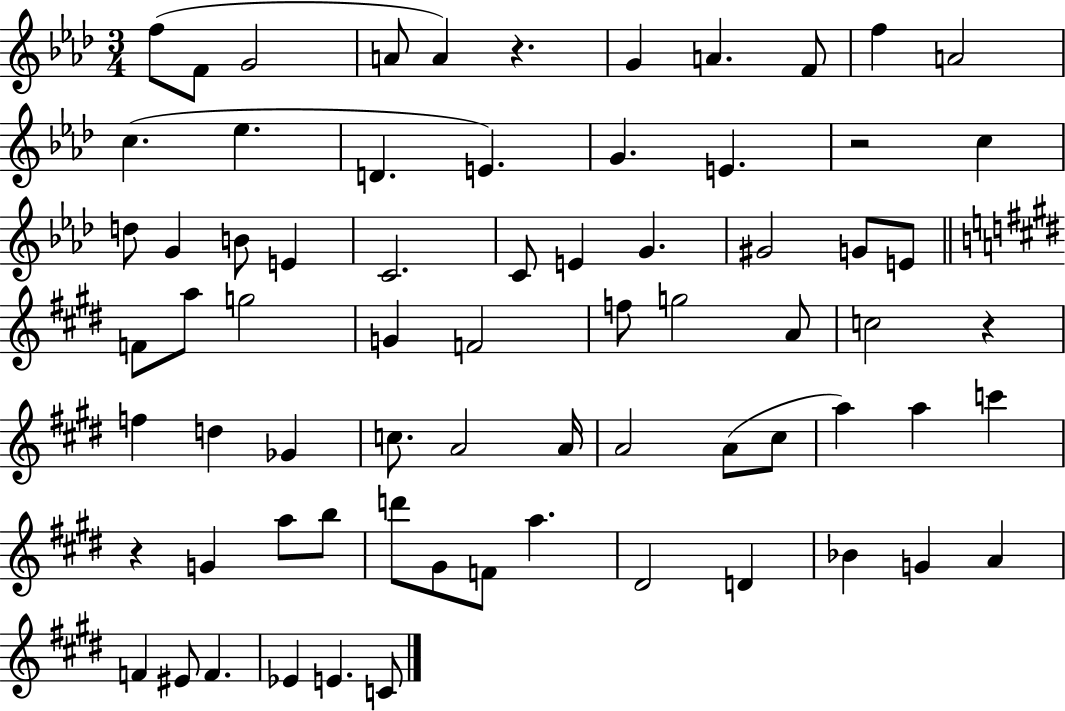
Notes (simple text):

F5/e F4/e G4/h A4/e A4/q R/q. G4/q A4/q. F4/e F5/q A4/h C5/q. Eb5/q. D4/q. E4/q. G4/q. E4/q. R/h C5/q D5/e G4/q B4/e E4/q C4/h. C4/e E4/q G4/q. G#4/h G4/e E4/e F4/e A5/e G5/h G4/q F4/h F5/e G5/h A4/e C5/h R/q F5/q D5/q Gb4/q C5/e. A4/h A4/s A4/h A4/e C#5/e A5/q A5/q C6/q R/q G4/q A5/e B5/e D6/e G#4/e F4/e A5/q. D#4/h D4/q Bb4/q G4/q A4/q F4/q E#4/e F4/q. Eb4/q E4/q. C4/e